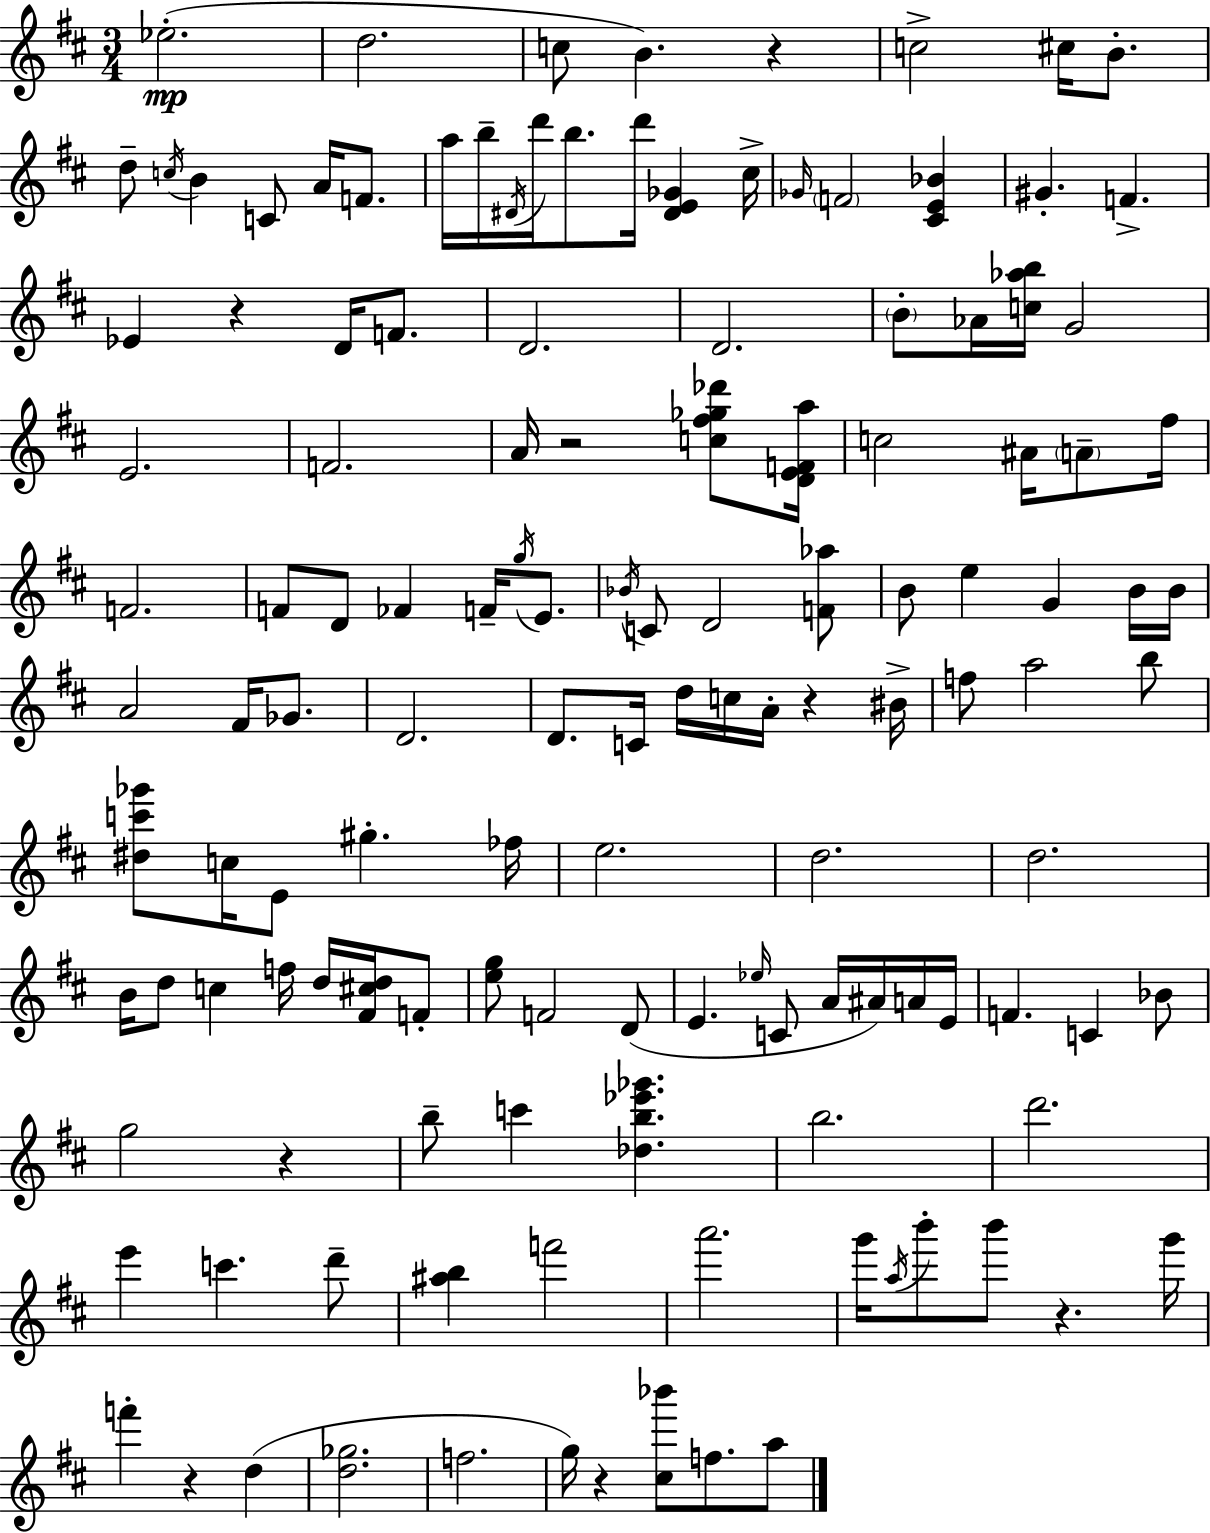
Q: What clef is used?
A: treble